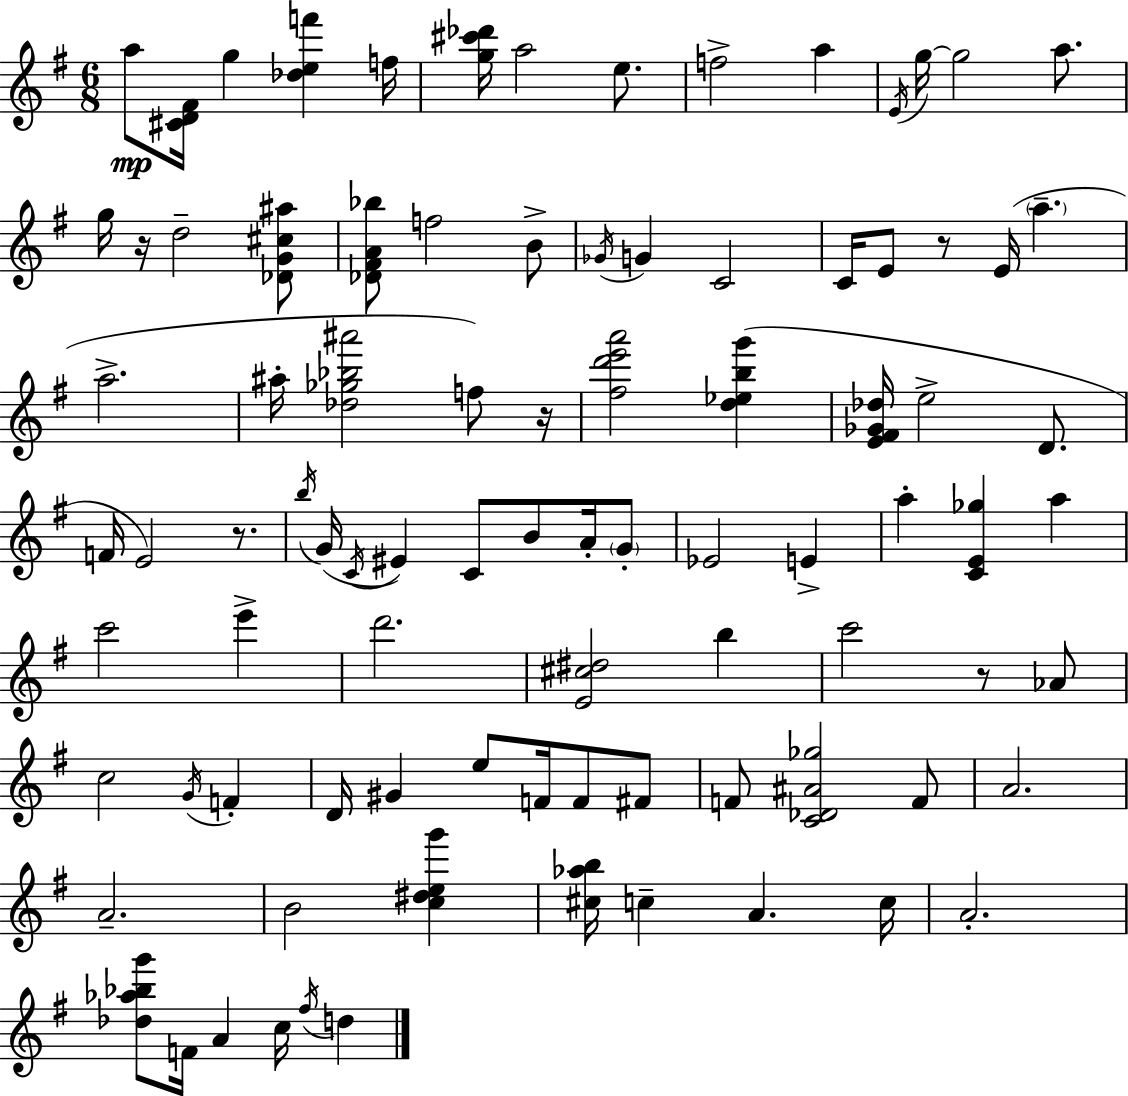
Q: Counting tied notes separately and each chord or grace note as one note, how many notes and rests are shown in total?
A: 90